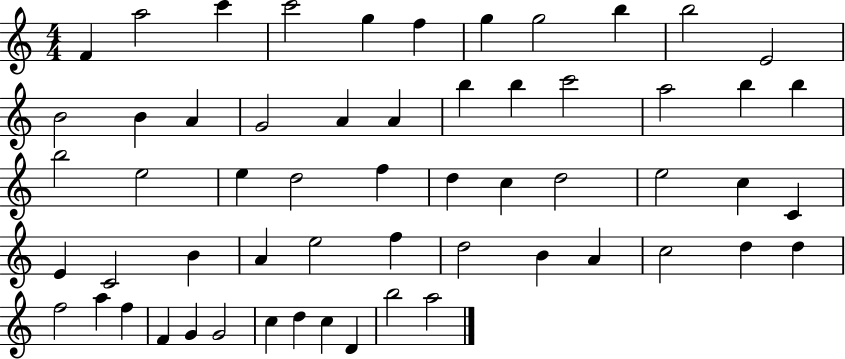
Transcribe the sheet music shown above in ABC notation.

X:1
T:
M:4/4
L:1/8
K:C
F2 a4 c'2 | c'4 g2 f2 | g2 g4 b2 | b4 E4 |
B4 B2 A2 | G4 A2 A2 | b2 b2 c'4 | a4 b2 b2 |
b4 e4 | e2 d4 f2 | d2 c2 d4 | e4 c2 C2 |
E2 C4 B2 | A2 e4 f2 | d4 B2 A2 | c4 d2 d2 |
f4 a2 f2 | F2 G2 G4 | c2 d2 c2 D2 | b4 a4 |]